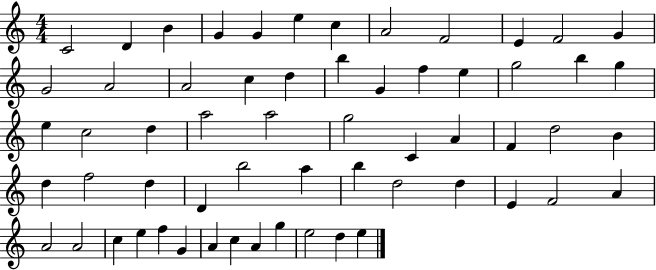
C4/h D4/q B4/q G4/q G4/q E5/q C5/q A4/h F4/h E4/q F4/h G4/q G4/h A4/h A4/h C5/q D5/q B5/q G4/q F5/q E5/q G5/h B5/q G5/q E5/q C5/h D5/q A5/h A5/h G5/h C4/q A4/q F4/q D5/h B4/q D5/q F5/h D5/q D4/q B5/h A5/q B5/q D5/h D5/q E4/q F4/h A4/q A4/h A4/h C5/q E5/q F5/q G4/q A4/q C5/q A4/q G5/q E5/h D5/q E5/q